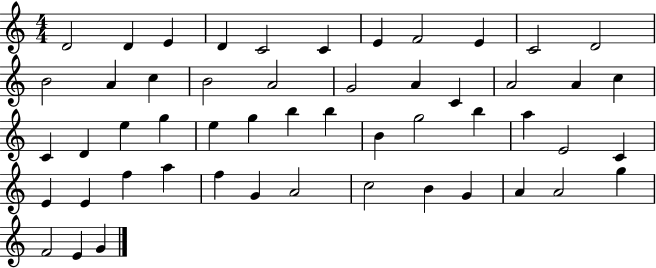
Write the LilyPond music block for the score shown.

{
  \clef treble
  \numericTimeSignature
  \time 4/4
  \key c \major
  d'2 d'4 e'4 | d'4 c'2 c'4 | e'4 f'2 e'4 | c'2 d'2 | \break b'2 a'4 c''4 | b'2 a'2 | g'2 a'4 c'4 | a'2 a'4 c''4 | \break c'4 d'4 e''4 g''4 | e''4 g''4 b''4 b''4 | b'4 g''2 b''4 | a''4 e'2 c'4 | \break e'4 e'4 f''4 a''4 | f''4 g'4 a'2 | c''2 b'4 g'4 | a'4 a'2 g''4 | \break f'2 e'4 g'4 | \bar "|."
}